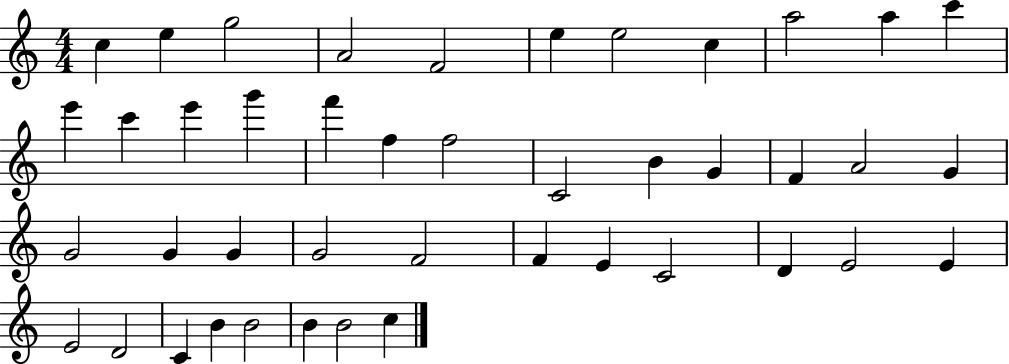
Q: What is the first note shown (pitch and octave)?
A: C5